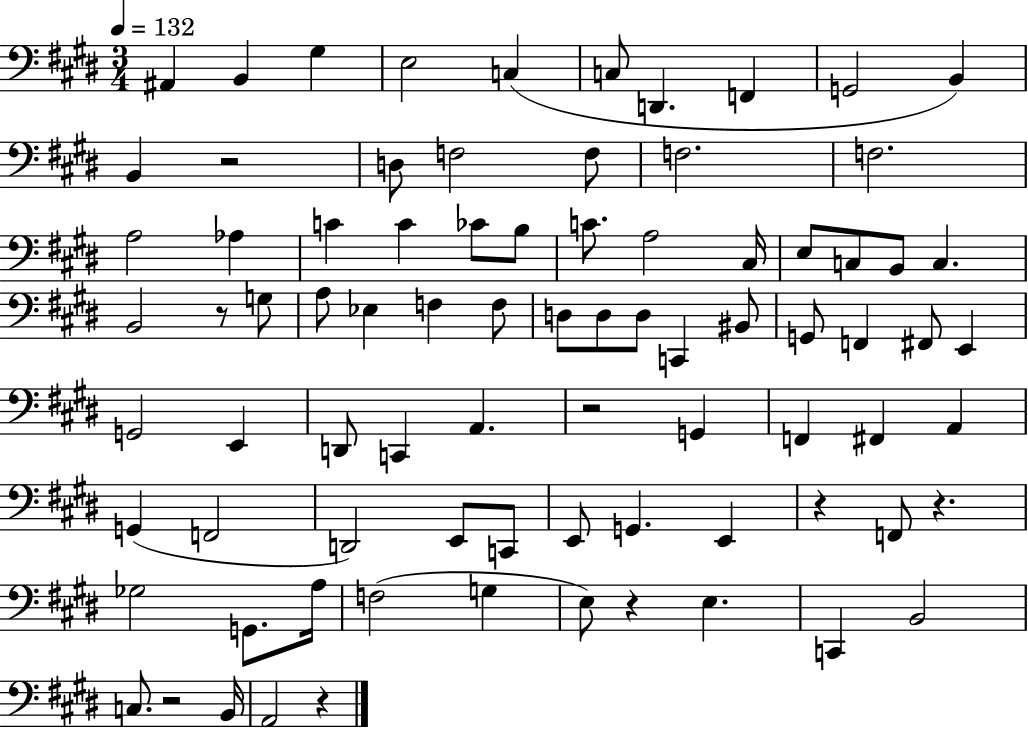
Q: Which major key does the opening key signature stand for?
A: E major